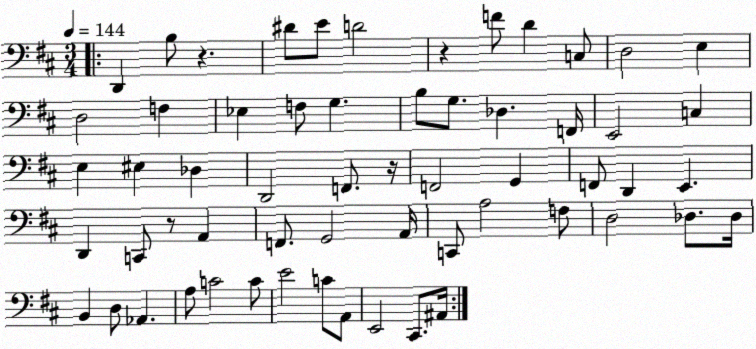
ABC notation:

X:1
T:
M:3/4
L:1/8
Q:1/4=144
K:D clef=bass
|: D,,2 B, z3 | ^D E =D4 | z2 =F D2 =C, | D,4 E,2 |
D,4 =F,2 | _E,2 =F, G,3 | B, G,3/2 _D,3 =F,,/2 | E,,4 =C,2 |
E,2 ^E,2 _D,2 | D,,4 =F,,3/2 z/2 | =F,,4 G,,2 | =F,, D,,2 E,,3 |
D,,2 =C,, z A,,2 | =F,,3/2 G,,4 A,,/2 | =C,, A,4 =F, | D,4 _D,3/2 _D,/2 |
B,,2 D, _A,,3 | A, =C4 =C | E4 =C A,, | E,,4 C,,3/2 ^A,,/2 :|